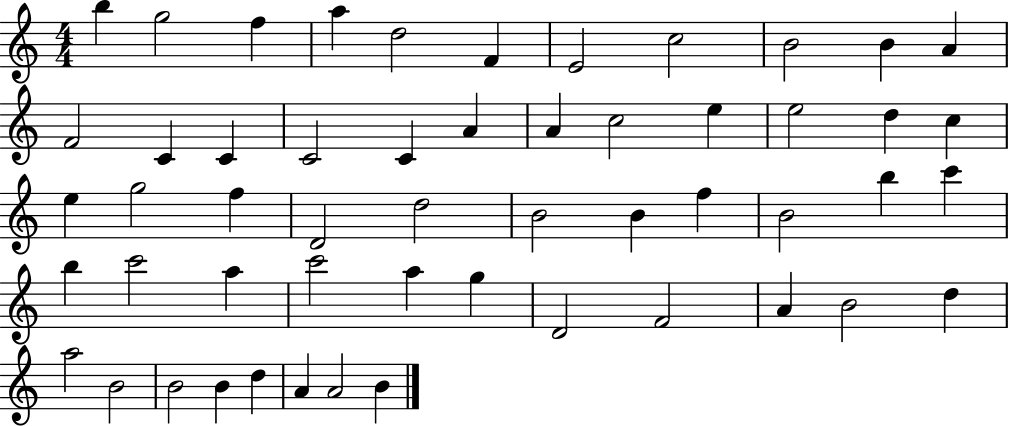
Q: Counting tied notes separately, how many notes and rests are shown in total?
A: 53